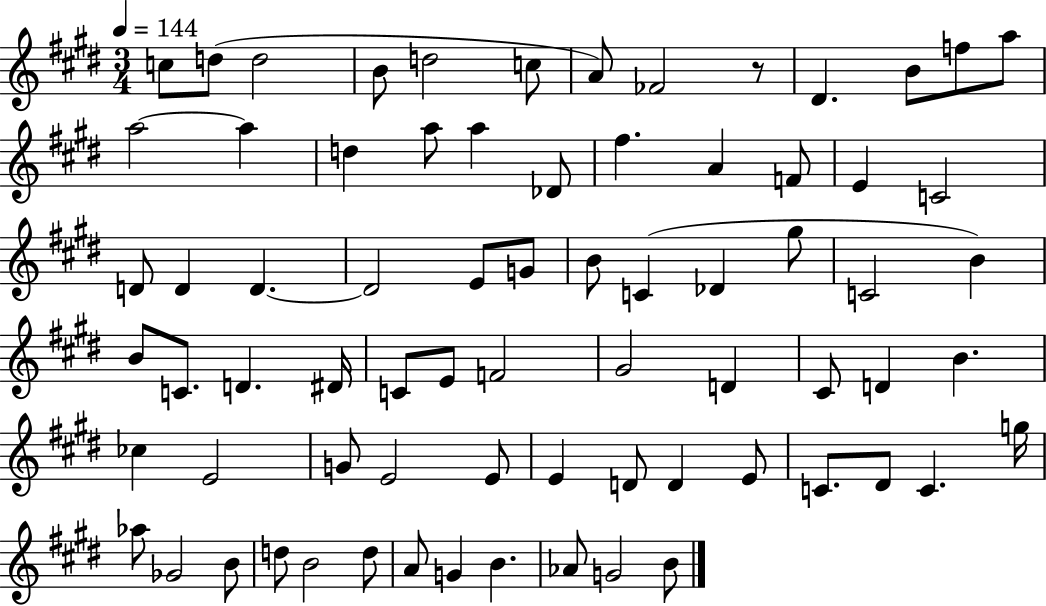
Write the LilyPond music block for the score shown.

{
  \clef treble
  \numericTimeSignature
  \time 3/4
  \key e \major
  \tempo 4 = 144
  c''8 d''8( d''2 | b'8 d''2 c''8 | a'8) fes'2 r8 | dis'4. b'8 f''8 a''8 | \break a''2~ a''4 | d''4 a''8 a''4 des'8 | fis''4. a'4 f'8 | e'4 c'2 | \break d'8 d'4 d'4.~ | d'2 e'8 g'8 | b'8 c'4( des'4 gis''8 | c'2 b'4) | \break b'8 c'8. d'4. dis'16 | c'8 e'8 f'2 | gis'2 d'4 | cis'8 d'4 b'4. | \break ces''4 e'2 | g'8 e'2 e'8 | e'4 d'8 d'4 e'8 | c'8. dis'8 c'4. g''16 | \break aes''8 ges'2 b'8 | d''8 b'2 d''8 | a'8 g'4 b'4. | aes'8 g'2 b'8 | \break \bar "|."
}